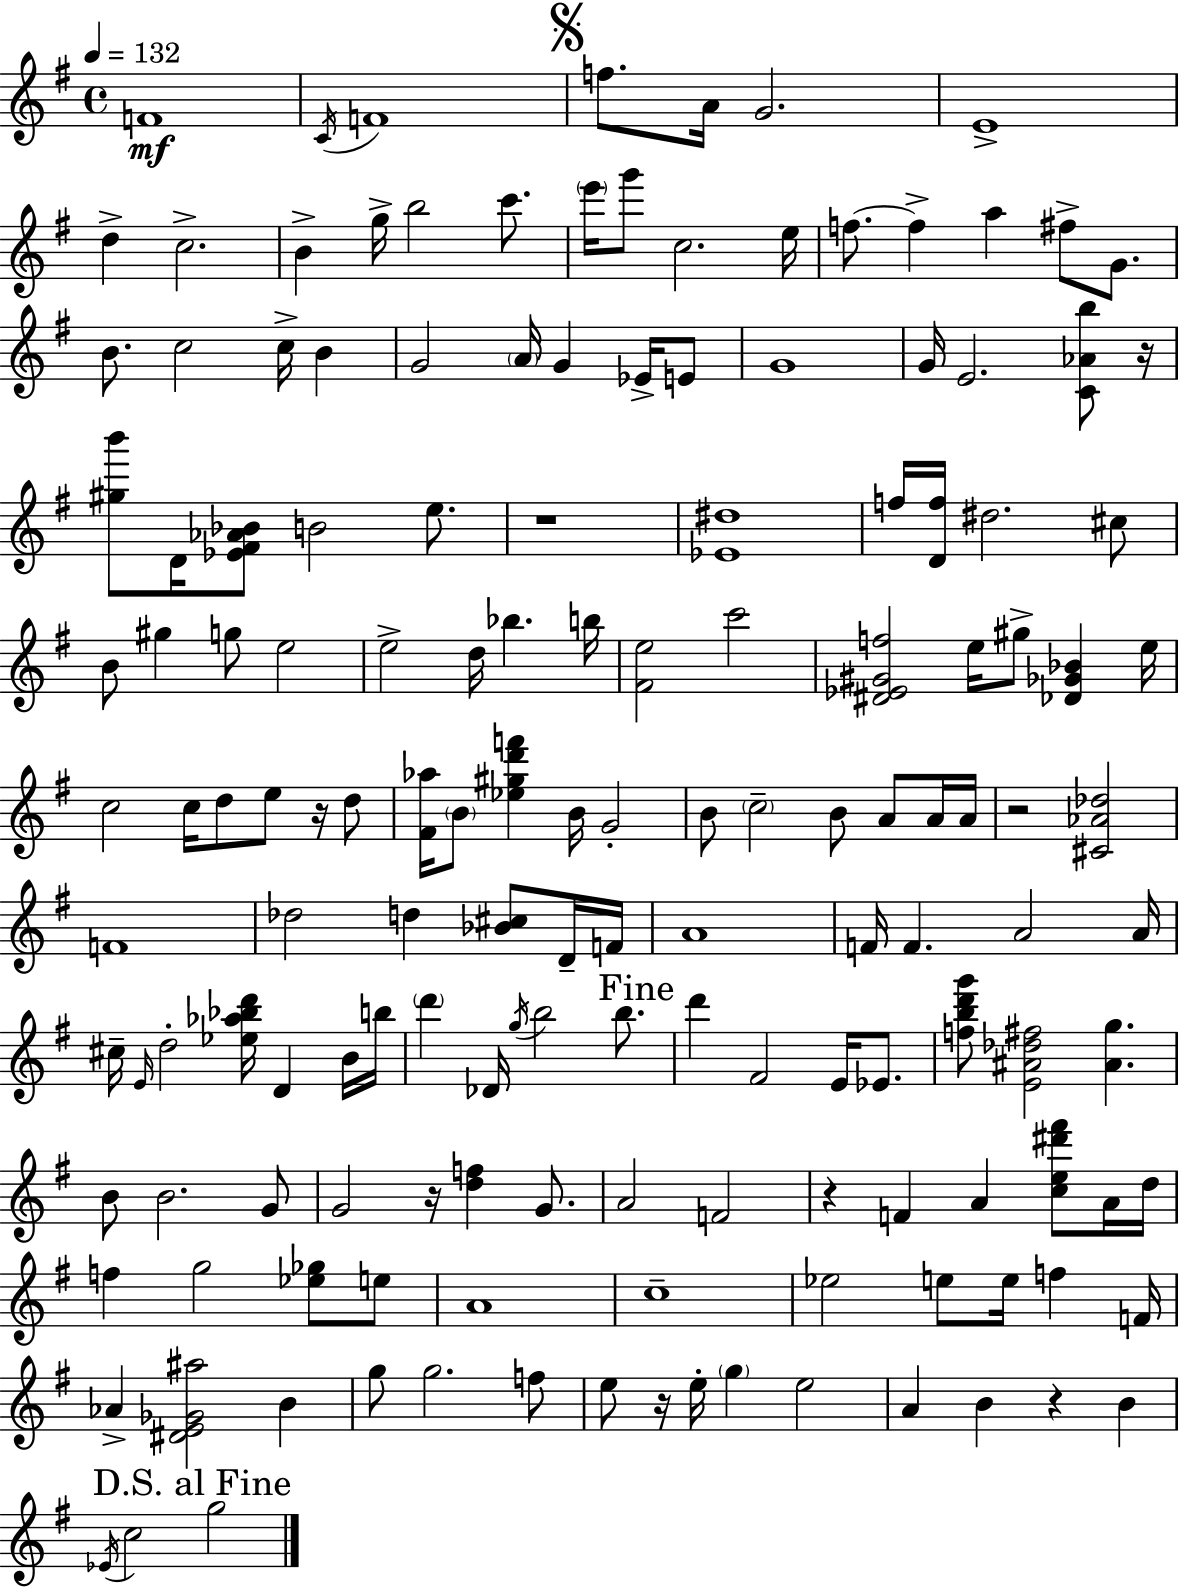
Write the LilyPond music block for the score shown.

{
  \clef treble
  \time 4/4
  \defaultTimeSignature
  \key g \major
  \tempo 4 = 132
  f'1\mf | \acciaccatura { c'16 } f'1 | \mark \markup { \musicglyph "scripts.segno" } f''8. a'16 g'2. | e'1-> | \break d''4-> c''2.-> | b'4-> g''16-> b''2 c'''8. | \parenthesize e'''16 g'''8 c''2. e''16 | f''8.~ f''4-> a''4 fis''8-> g'8. | \break b'8. c''2 c''16-> b'4 | g'2 \parenthesize a'16 g'4 ees'16-> e'8 | g'1 | g'16 e'2. <c' aes' b''>8 r16 | \break <gis'' b'''>8 d'16 <ees' fis' aes' bes'>8 b'2 e''8. | r1 | <ees' dis''>1 | f''16 <d' f''>16 dis''2. cis''8 | \break b'8 gis''4 g''8 e''2 | e''2-> d''16 bes''4. b''16 | <fis' e''>2 c'''2 | <dis' ees' gis' f''>2 e''16 gis''8-> <des' ges' bes'>4 e''16 | \break c''2 c''16 d''8 e''8 r16 d''8 | <fis' aes''>16 \parenthesize b'8 <ees'' gis'' d''' f'''>4 b'16 g'2-. | b'8 \parenthesize c''2-- b'8 a'8 a'16 a'16 | r2 <cis' aes' des''>2 | \break f'1 | des''2 d''4 <bes' cis''>8 d'16-- f'16 | a'1 | f'16 f'4. a'2 a'16 | \break cis''16-- \grace { e'16 } d''2-. <ees'' aes'' bes'' d'''>16 d'4 b'16 b''16 | \parenthesize d'''4 des'16 \acciaccatura { g''16 } b''2 b''8. | \once \override Score.RehearsalMark.break-visibility = #begin-of-line-invisible \once \override Score.RehearsalMark.self-alignment-X = #RIGHT \mark "Fine" d'''4 fis'2 e'16 ees'8. | <f'' b'' d''' g'''>8 <e' ais' des'' fis''>2 <ais' g''>4. | \break b'8 b'2. g'8 | g'2 r16 <d'' f''>4 g'8. | a'2 f'2 | r4 f'4 a'4 <c'' e'' dis''' fis'''>8 a'16 d''16 | \break f''4 g''2 <ees'' ges''>8 e''8 | a'1 | c''1-- | ees''2 e''8 e''16 f''4 f'16 | \break aes'4-> <dis' e' ges' ais''>2 b'4 | g''8 g''2. f''8 | e''8 r16 e''16-. \parenthesize g''4 e''2 | a'4 b'4 r4 b'4 | \break \acciaccatura { ees'16 } c''2 g''2 | \once \override Score.RehearsalMark.break-visibility = #begin-of-line-invisible \once \override Score.RehearsalMark.self-alignment-X = #RIGHT \mark "D.S. al Fine" \bar "|."
}